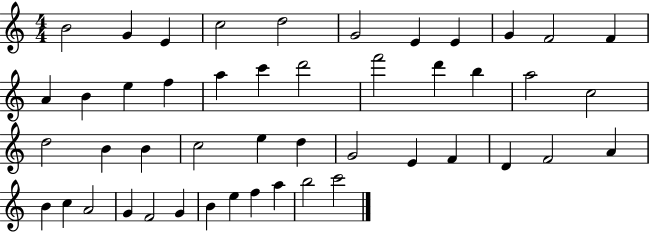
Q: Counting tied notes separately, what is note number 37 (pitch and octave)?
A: C5